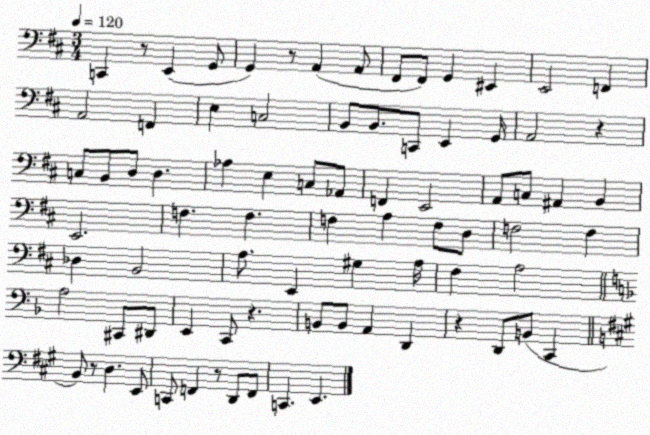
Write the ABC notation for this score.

X:1
T:
M:3/4
L:1/8
Q:1/4=120
K:D clef=bass
=C,,2 z (E,,2 G,, | G,,2) z (A,,2 A,, | F,, F,,) G,,2 ^E,,2 | E,,4 =F,,2 |
A,,4 =F,,2 | E,2 =C,4 | B,, B,,3/2 =C,, E,,2 G,,/2 | A,,4 z2 |
=C, B,, D, D,3 | _A,2 E,2 =C, _A,, | =F,,2 E,,4 | A,, =C, ^A,,2 B,,2 |
E,,6 | =F,3 =F,3 | =F,2 A,2 =F, D, | =F,4 =F,2 |
_D,2 B,,4 | A,3/2 E,,2 ^G,2 A,/2 | F,2 A,4 ||
K:F clef=bass
A,4 ^C,, ^D,, | E,,2 C,, z3 | =B,, =B,, A,,2 D,,2 | z2 D,, (=B,, C,,2 ||
K:A clef=bass
B,,) z D,3 E,, | =C,, =F,,2 z D,, =F,, | =C,,3 E,,3 |]